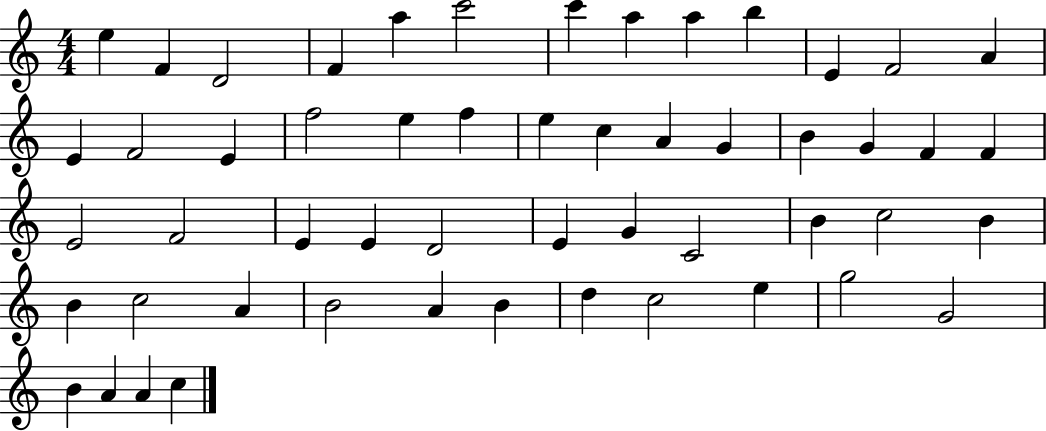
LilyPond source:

{
  \clef treble
  \numericTimeSignature
  \time 4/4
  \key c \major
  e''4 f'4 d'2 | f'4 a''4 c'''2 | c'''4 a''4 a''4 b''4 | e'4 f'2 a'4 | \break e'4 f'2 e'4 | f''2 e''4 f''4 | e''4 c''4 a'4 g'4 | b'4 g'4 f'4 f'4 | \break e'2 f'2 | e'4 e'4 d'2 | e'4 g'4 c'2 | b'4 c''2 b'4 | \break b'4 c''2 a'4 | b'2 a'4 b'4 | d''4 c''2 e''4 | g''2 g'2 | \break b'4 a'4 a'4 c''4 | \bar "|."
}